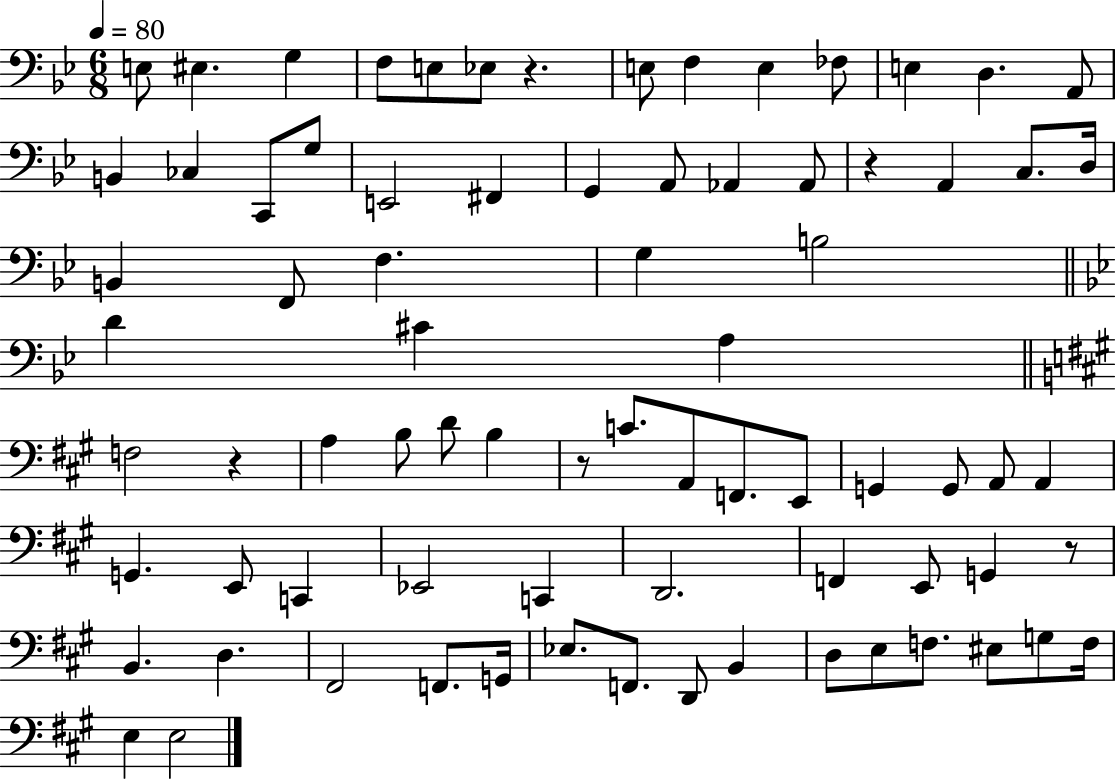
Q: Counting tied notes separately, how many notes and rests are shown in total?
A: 78